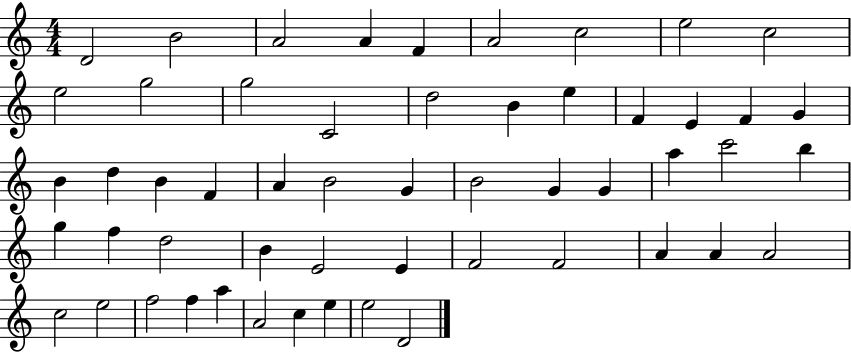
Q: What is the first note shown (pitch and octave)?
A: D4